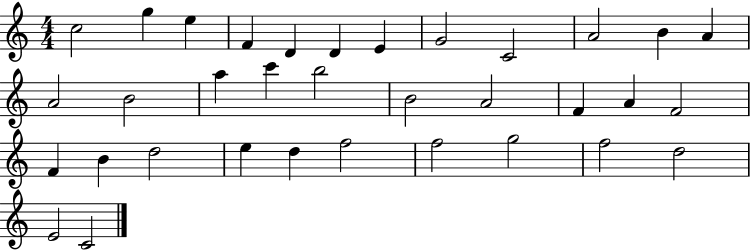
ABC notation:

X:1
T:
M:4/4
L:1/8
K:C
c4 g2 e2 | F2 D2 D2 E2 | G4 C4 | A4 B2 A2 |
A4 B4 | a2 c'2 b4 | B4 A4 | F2 A2 F4 |
F2 B2 d4 | e2 d2 f4 | f4 g4 | f4 d4 |
E4 C4 |]